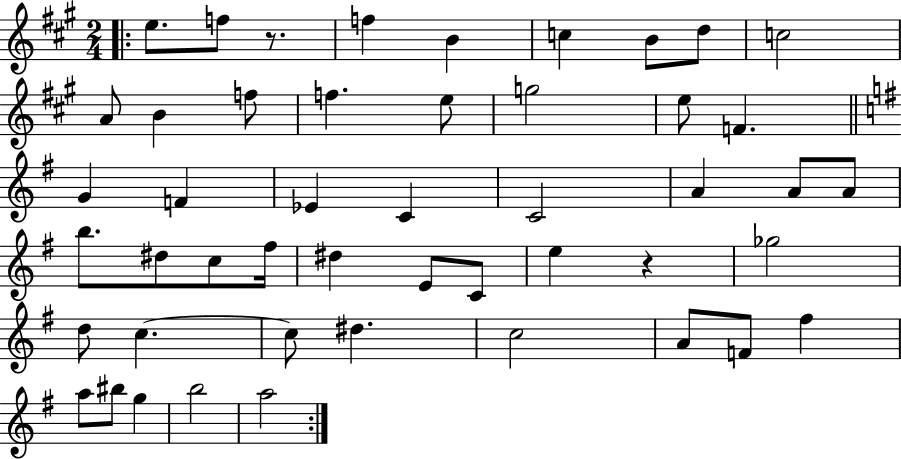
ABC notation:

X:1
T:
M:2/4
L:1/8
K:A
|: e3/2 =f z3/2 | =f2 B2 | =c2 B d | =c4 |
A B2 =f | =f3 e | =g4 | e =F3 ||
K:Em
G2 =F2 | _E2 C2 | C4 | A2 A A |
b3/2 ^d c f/2 | ^d2 E C | e2 z2 | _g4 |
d c3- | c ^d3 | c4 | A =F ^f2 |
a ^b g2 | b4 | a4 :|